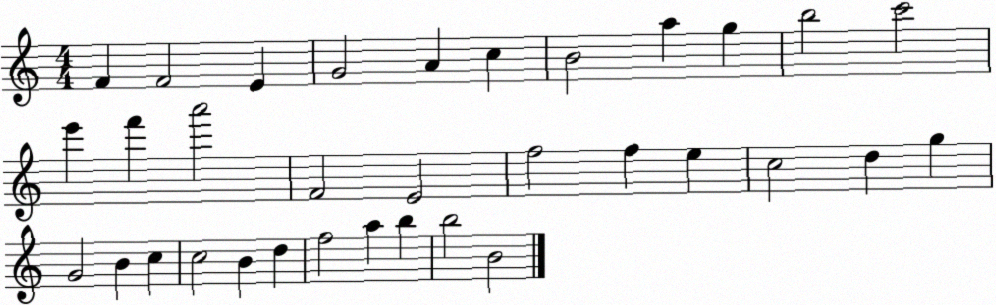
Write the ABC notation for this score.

X:1
T:
M:4/4
L:1/8
K:C
F2 F4 E2 | G4 A2 c2 | B4 a2 g2 | b4 c'4 |
e'2 f'2 a'4 | F4 E4 | f4 f2 e2 | c4 d2 g2 |
G4 B2 c2 | c4 B2 d2 | f4 a2 b2 | b4 B4 |]